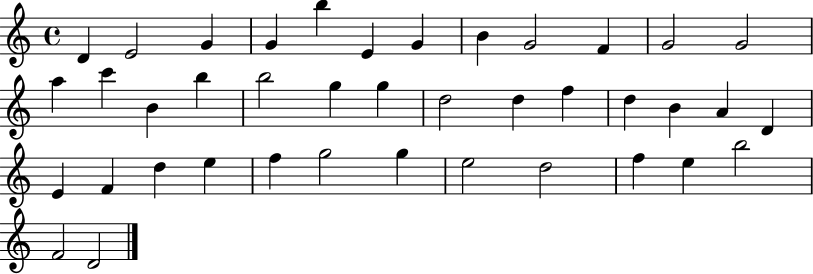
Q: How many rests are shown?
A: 0